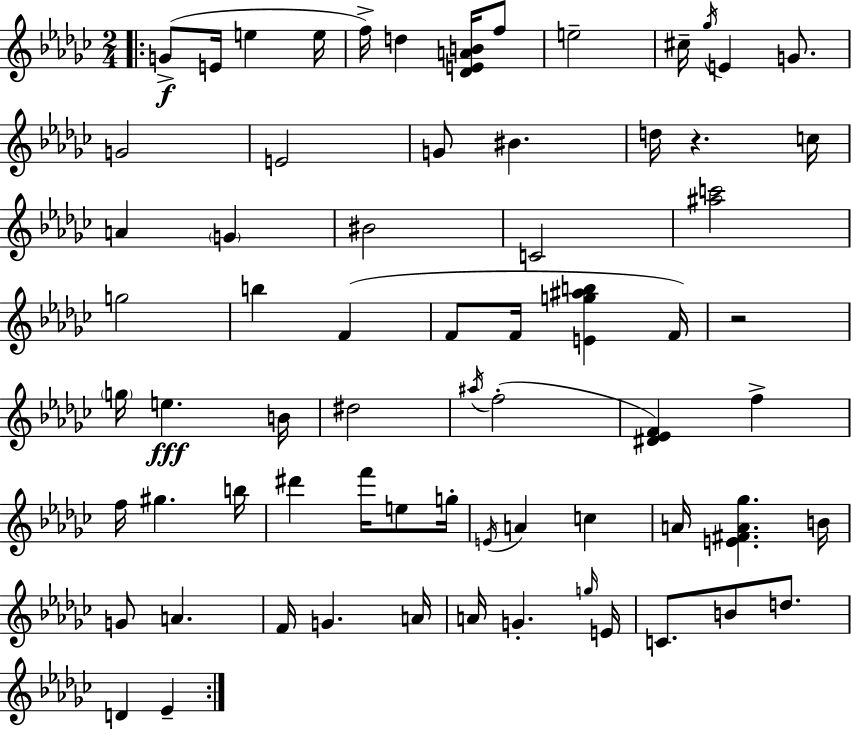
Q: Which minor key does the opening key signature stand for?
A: Eb minor